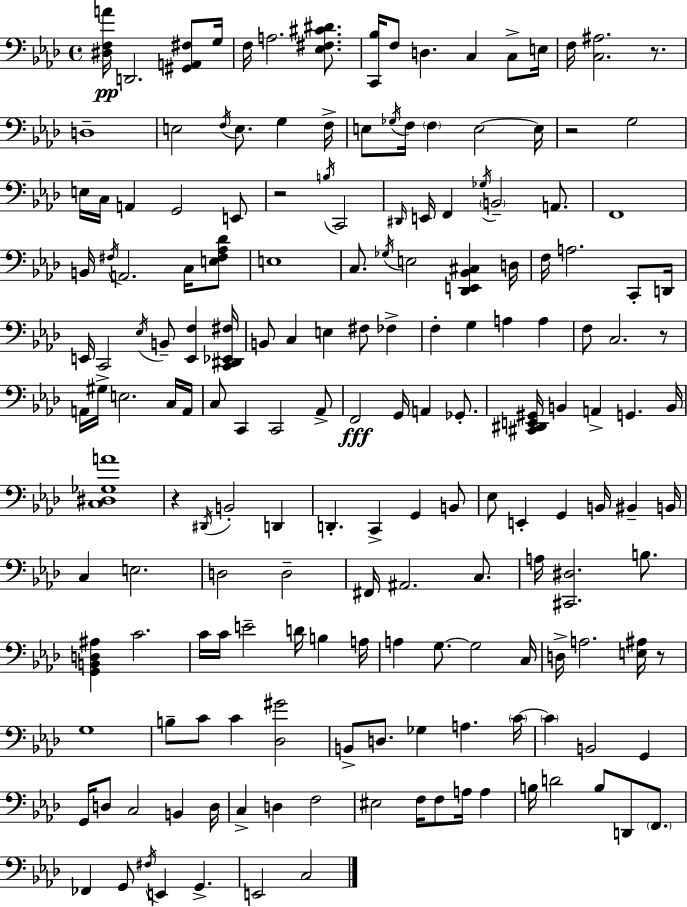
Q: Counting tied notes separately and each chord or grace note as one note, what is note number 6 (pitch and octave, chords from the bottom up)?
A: A3